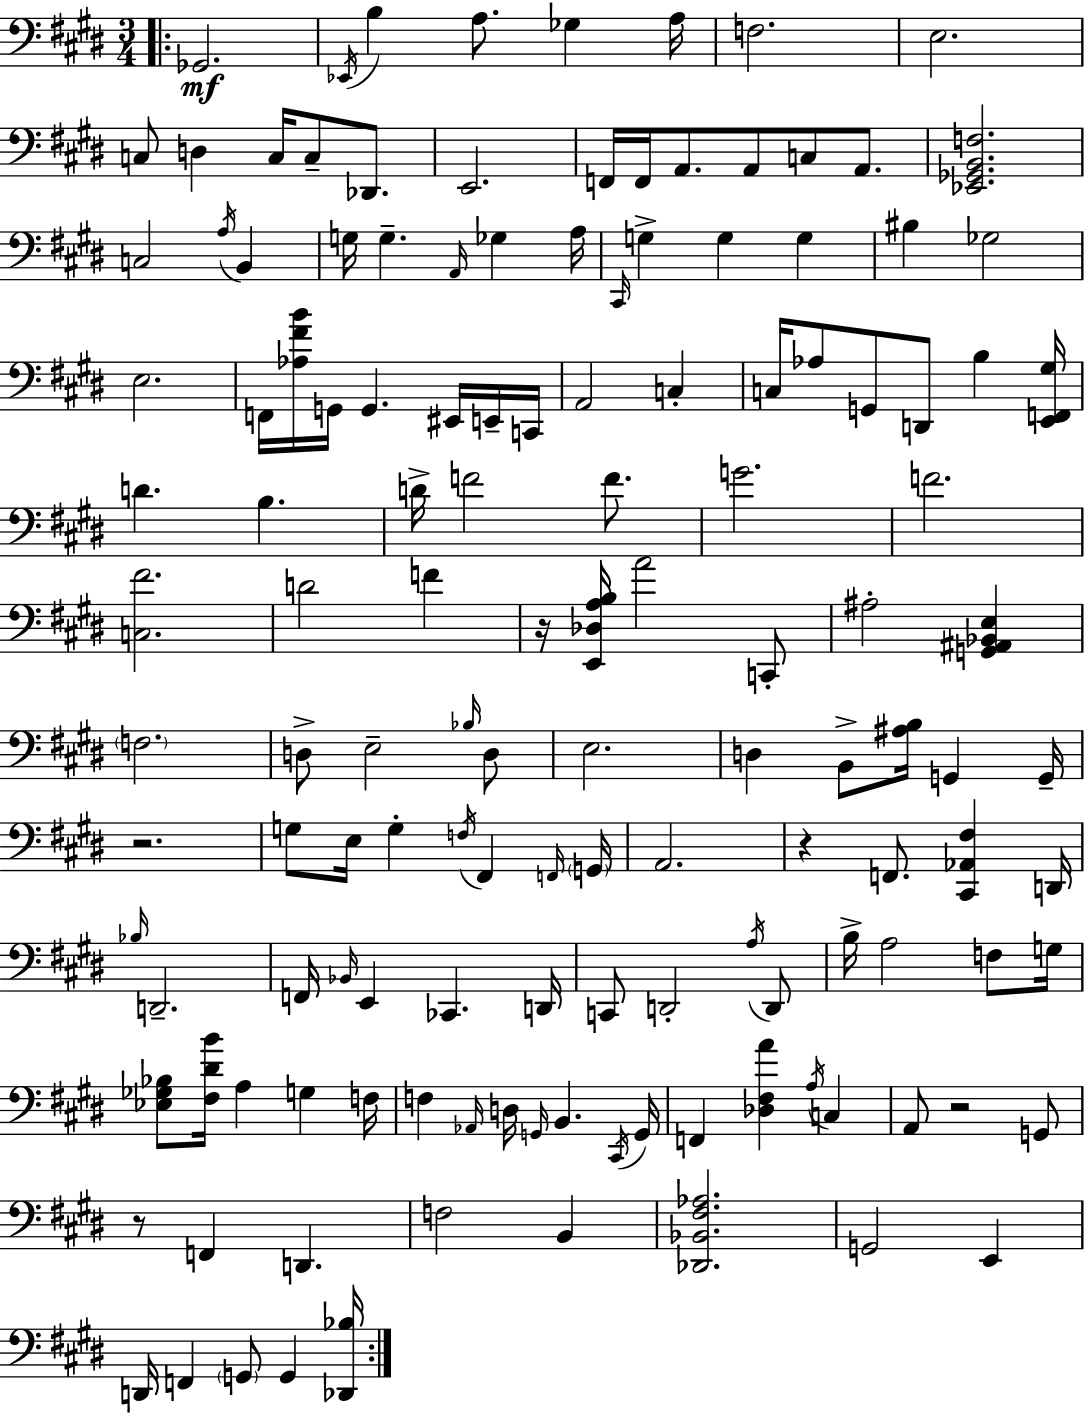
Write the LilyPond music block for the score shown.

{
  \clef bass
  \numericTimeSignature
  \time 3/4
  \key e \major
  \repeat volta 2 { \bar ".|:" ges,2.\mf | \acciaccatura { ees,16 } b4 a8. ges4 a16 | f2. | e2. | \break c8 d4 c16 c8-- des,8. | e,2. | f,16 f,16 a,8. a,8 c8 a,8. | <ees, ges, b, f>2. | \break c2 \acciaccatura { a16 } b,4 | g16 g4.-- \grace { a,16 } ges4 a16 | \grace { cis,16 } g4-> g4 g4 | bis4 ges2 | \break e2. | f,16 <aes fis' b'>16 g,16 g,4. eis,16 e,16-- c,16 | a,2 c4-. | c16 aes8 g,8 d,8 b4 <e, f, gis>16 | \break d'4. b4. | d'16-> f'2 f'8. | g'2. | f'2. | \break <c fis'>2. | d'2 f'4 | r16 <e, des a b>16 a'2 c,8-. | ais2-. <g, ais, bes, e>4 | \break \parenthesize f2. | d8-> e2-- \grace { bes16 } d8 | e2. | d4 b,8-> <ais b>16 g,4 g,16-- | \break r2. | g8 e16 g4-. \acciaccatura { f16 } fis,4 \grace { f,16 } \parenthesize g,16 | a,2. | r4 f,8. <cis, aes, fis>4 d,16 | \break \grace { bes16 } d,2.-- | f,16 \grace { bes,16 } e,4 ces,4. d,16 | c,8 d,2-. \acciaccatura { a16 } d,8 | b16-> a2 f8 g16 | \break <ees ges bes>8 <fis dis' b'>16 a4 g4 f16 | f4 \grace { aes,16 } d16 \grace { g,16 } b,4. \acciaccatura { cis,16 } g,16 | f,4 <des fis a'>4 \acciaccatura { a16 } c4 | a,8 r2 g,8 | \break r8 f,4 d,4. | f2 b,4 | <des, bes, fis aes>2. | g,2 e,4 | \break d,16 f,4 \parenthesize g,8 g,4 <des, bes>16 | }
}